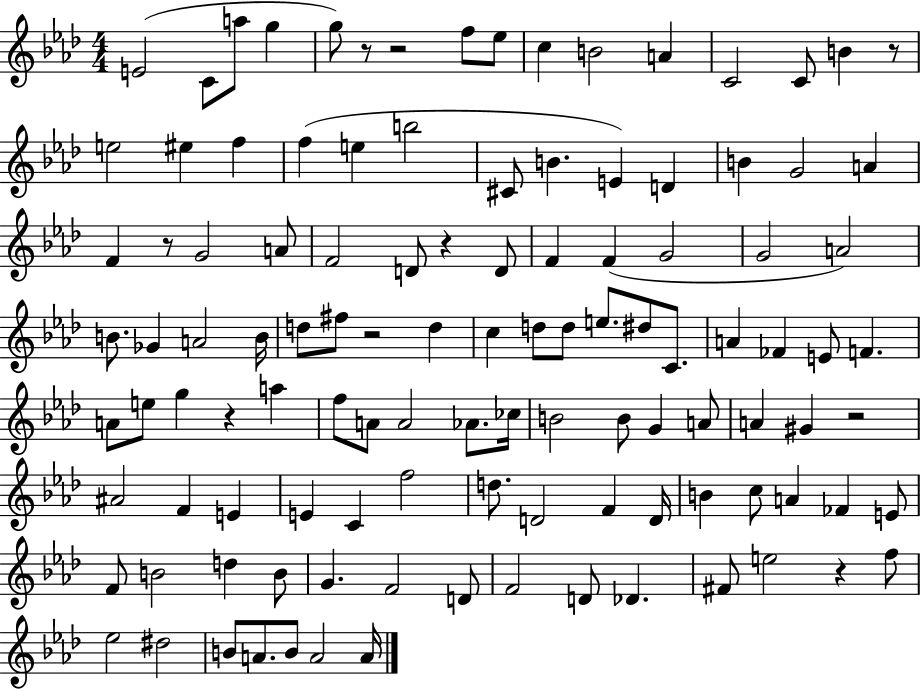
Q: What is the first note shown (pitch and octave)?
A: E4